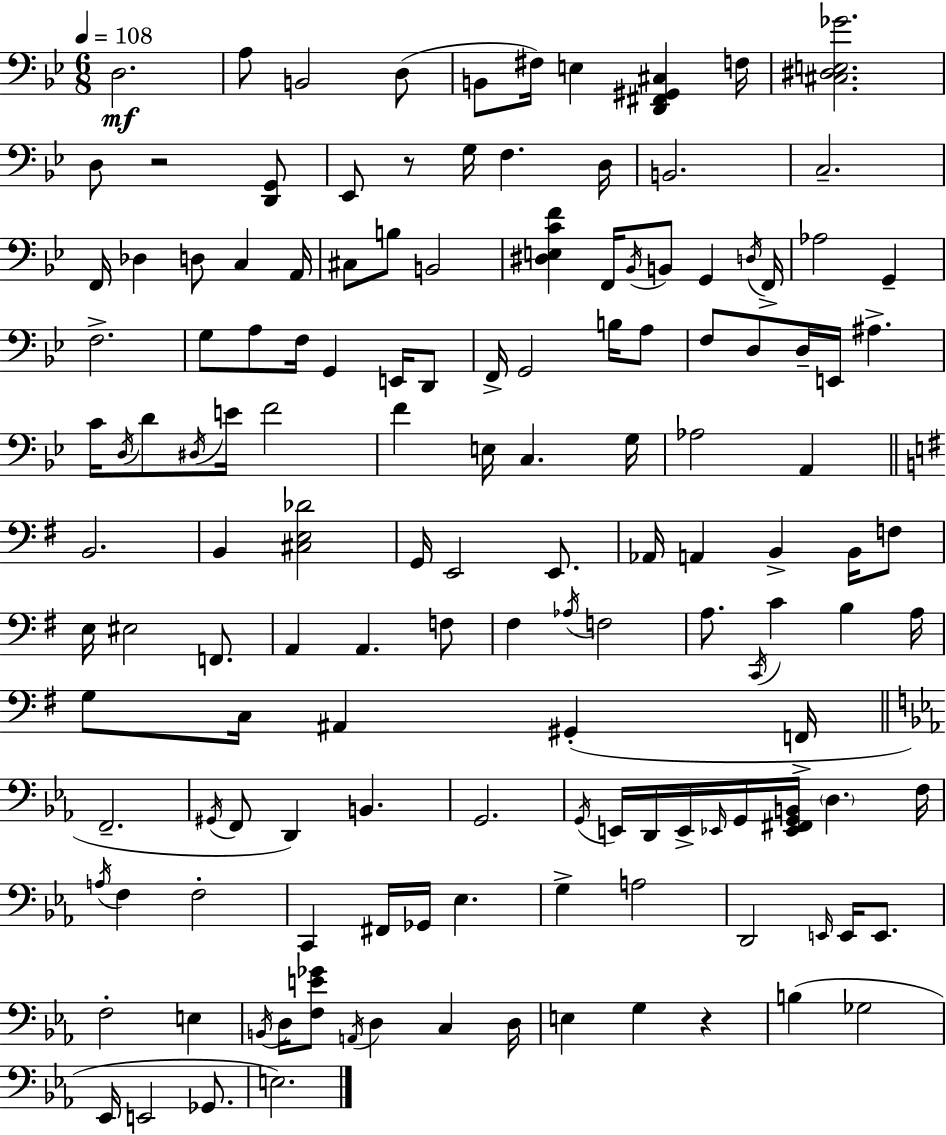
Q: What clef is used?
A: bass